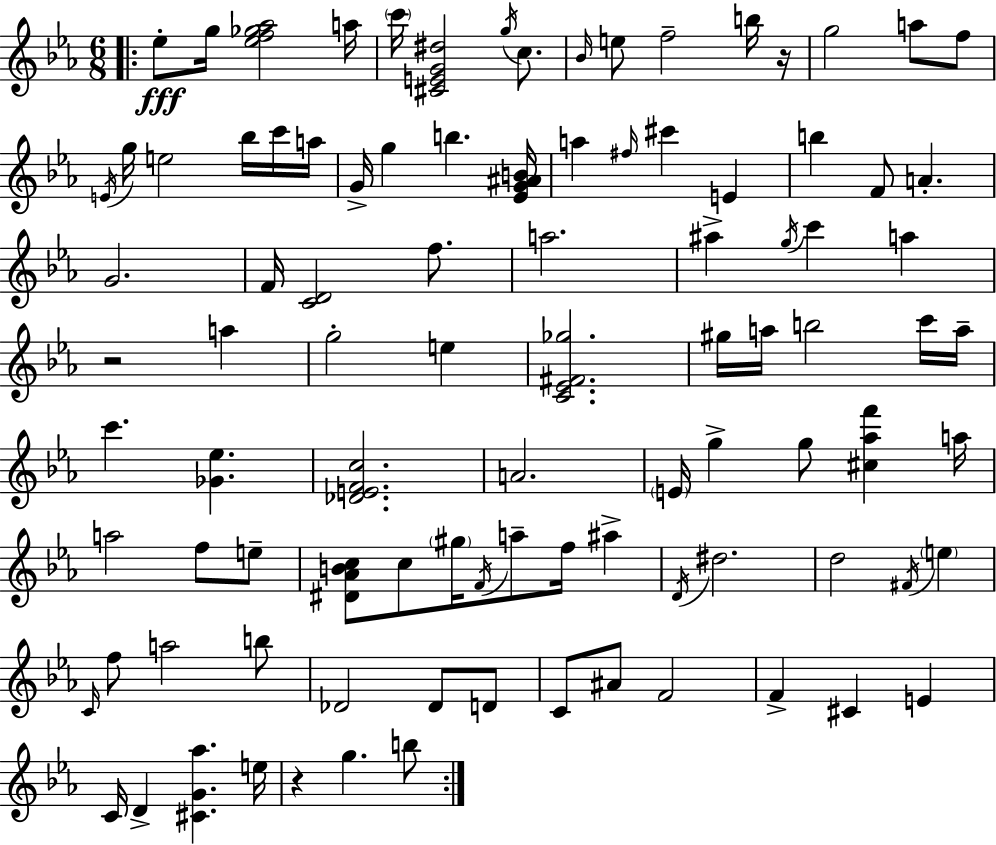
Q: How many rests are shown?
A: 3